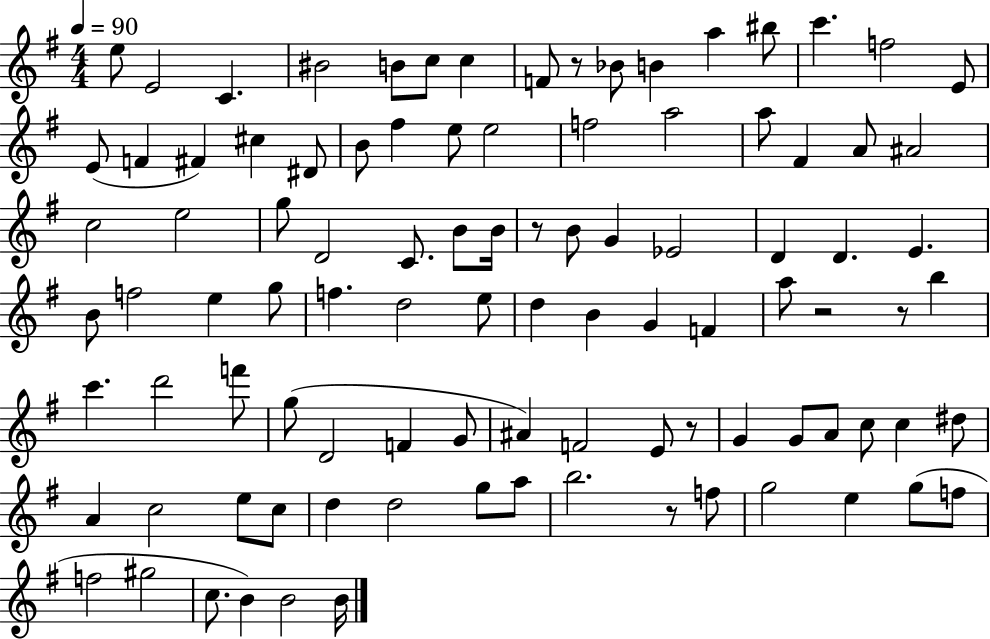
{
  \clef treble
  \numericTimeSignature
  \time 4/4
  \key g \major
  \tempo 4 = 90
  e''8 e'2 c'4. | bis'2 b'8 c''8 c''4 | f'8 r8 bes'8 b'4 a''4 bis''8 | c'''4. f''2 e'8 | \break e'8( f'4 fis'4) cis''4 dis'8 | b'8 fis''4 e''8 e''2 | f''2 a''2 | a''8 fis'4 a'8 ais'2 | \break c''2 e''2 | g''8 d'2 c'8. b'8 b'16 | r8 b'8 g'4 ees'2 | d'4 d'4. e'4. | \break b'8 f''2 e''4 g''8 | f''4. d''2 e''8 | d''4 b'4 g'4 f'4 | a''8 r2 r8 b''4 | \break c'''4. d'''2 f'''8 | g''8( d'2 f'4 g'8 | ais'4) f'2 e'8 r8 | g'4 g'8 a'8 c''8 c''4 dis''8 | \break a'4 c''2 e''8 c''8 | d''4 d''2 g''8 a''8 | b''2. r8 f''8 | g''2 e''4 g''8( f''8 | \break f''2 gis''2 | c''8. b'4) b'2 b'16 | \bar "|."
}